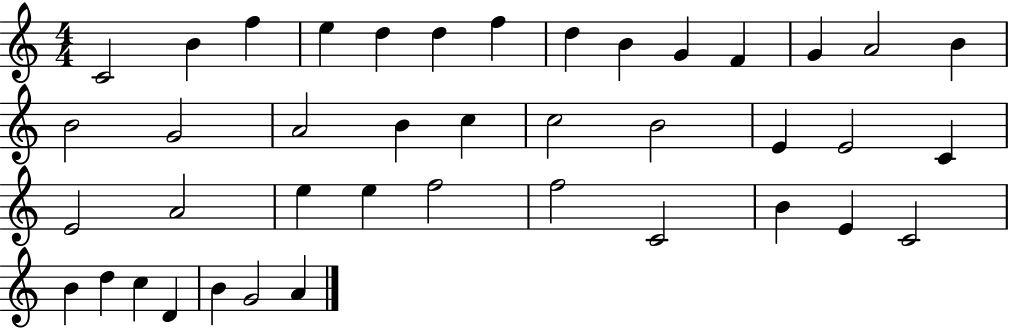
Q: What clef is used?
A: treble